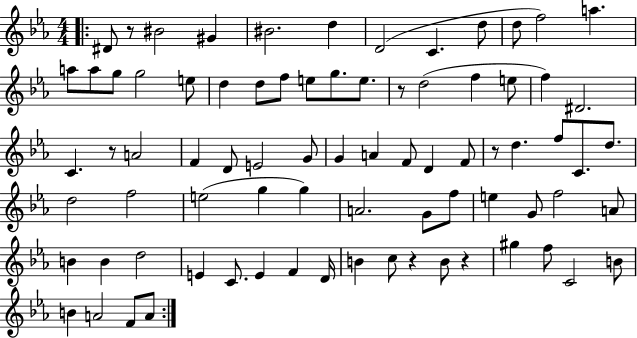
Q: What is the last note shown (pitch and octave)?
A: A4